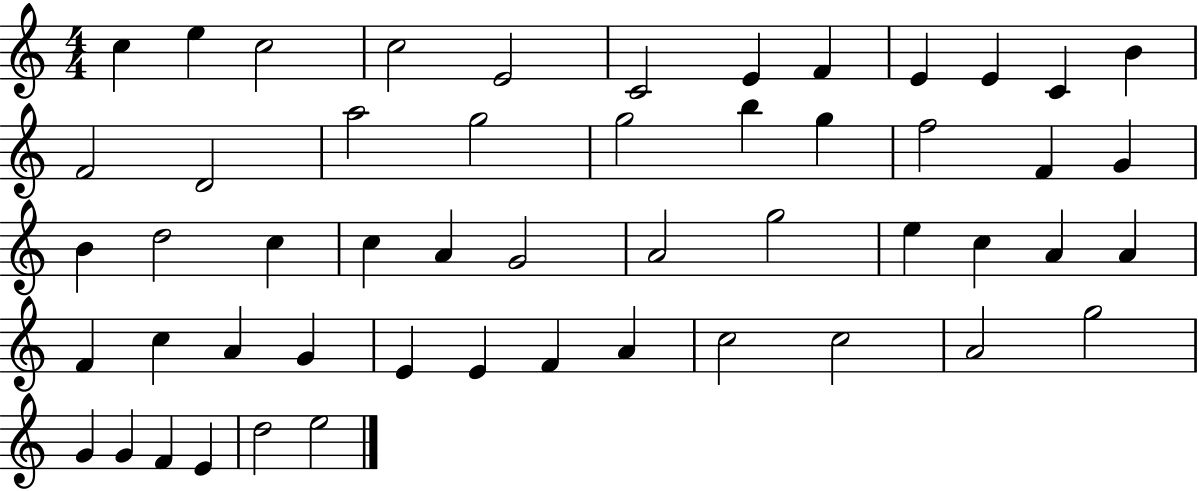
C5/q E5/q C5/h C5/h E4/h C4/h E4/q F4/q E4/q E4/q C4/q B4/q F4/h D4/h A5/h G5/h G5/h B5/q G5/q F5/h F4/q G4/q B4/q D5/h C5/q C5/q A4/q G4/h A4/h G5/h E5/q C5/q A4/q A4/q F4/q C5/q A4/q G4/q E4/q E4/q F4/q A4/q C5/h C5/h A4/h G5/h G4/q G4/q F4/q E4/q D5/h E5/h